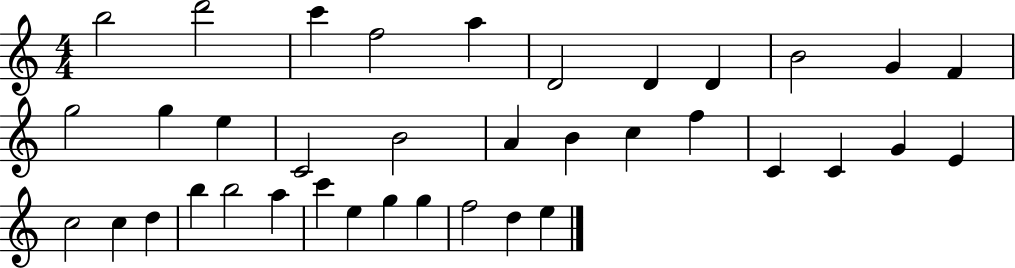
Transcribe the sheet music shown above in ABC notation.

X:1
T:
M:4/4
L:1/8
K:C
b4 d'4 | c'2 f4 a2 | D4 D2 D2 | B4 G2 F2 |
g4 g2 e2 | C4 B4 | A2 B2 c2 f2 | C2 C2 G2 E2 |
c4 c2 d2 | b2 b4 a2 | c'2 e2 g2 g2 | f4 d2 e2 |]